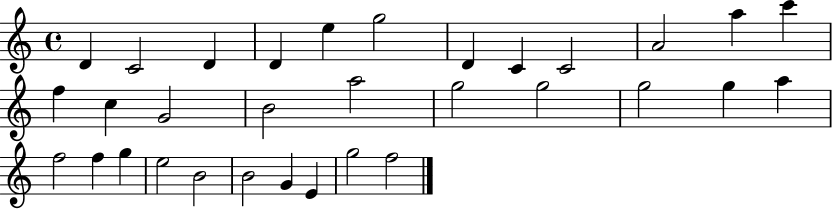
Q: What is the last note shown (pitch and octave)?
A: F5